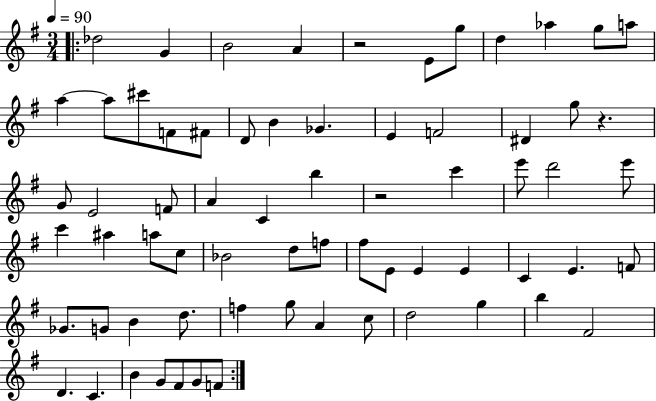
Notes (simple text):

Db5/h G4/q B4/h A4/q R/h E4/e G5/e D5/q Ab5/q G5/e A5/e A5/q A5/e C#6/e F4/e F#4/e D4/e B4/q Gb4/q. E4/q F4/h D#4/q G5/e R/q. G4/e E4/h F4/e A4/q C4/q B5/q R/h C6/q E6/e D6/h E6/e C6/q A#5/q A5/e C5/e Bb4/h D5/e F5/e F#5/e E4/e E4/q E4/q C4/q E4/q. F4/e Gb4/e. G4/e B4/q D5/e. F5/q G5/e A4/q C5/e D5/h G5/q B5/q F#4/h D4/q. C4/q. B4/q G4/e F#4/e G4/e F4/e